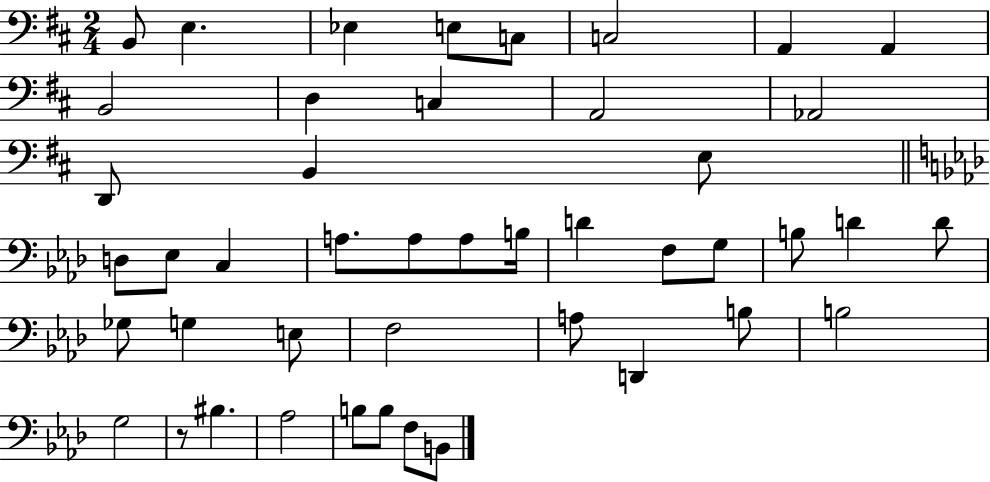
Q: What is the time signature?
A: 2/4